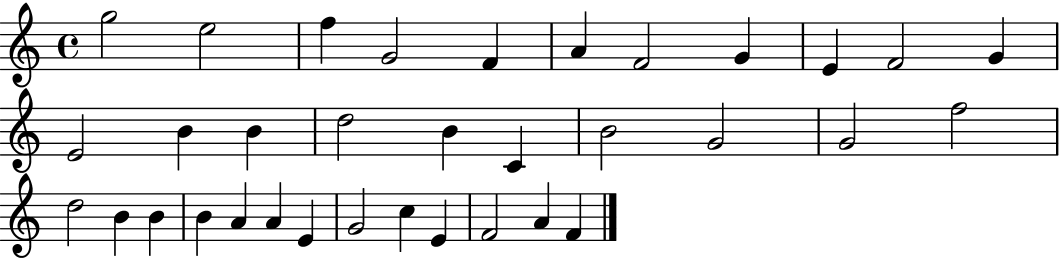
X:1
T:
M:C
L:1/8
K:C
g4 e4 | f2 G4 F2 | A2 F4 G2 | E2 F4 G2 |
E4 B2 B2 | d4 B2 C2 | B4 G4 | G4 f4 |
d4 B2 B2 | B2 A2 A2 E2 | G4 c2 E2 | F4 A2 F2 |]